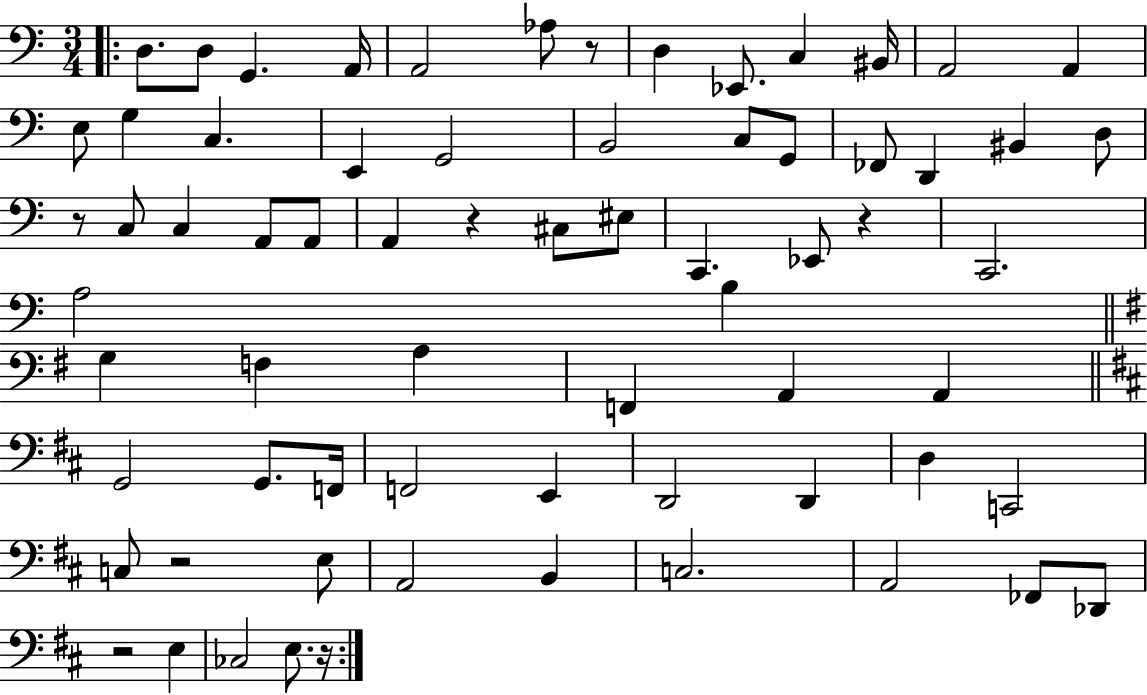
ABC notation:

X:1
T:
M:3/4
L:1/8
K:C clef=bass
|: D,3/2 D, G,,3 A,,/2 | A,,4 _A, z | D,2 _E,,3/2 C,2 ^B,,/2 | A,,4 A,,2 |
E, G,2 C,3 | E,,2 G,,4 | B,,4 C, G,, | _F,, D,,2 ^B,,2 D, |
z C, C,2 A,, A,, | A,,2 z2 ^C, ^E, | C,,3 _E,, z2 | C,,6 |
A,4 B,2 ||
K:Em clef=bass
G,2 =F,2 A,2 | =F,,2 A,,2 A,,2 ||
K:Bm clef=bass
G,,4 G,,3/2 =F,,/2 | =F,,4 E,,2 | D,,4 D,,2 | D,2 =C,,4 |
=C, z4 E, | A,,4 B,,2 | =C,6 | A,,4 _F,, _D,, |
z4 E,2 | _C,4 E,3/2 z/2 :|